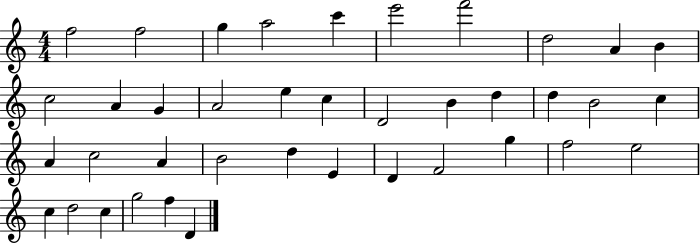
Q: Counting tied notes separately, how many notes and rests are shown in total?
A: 39